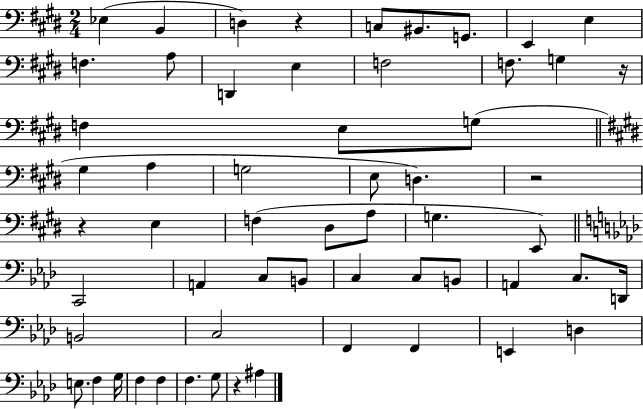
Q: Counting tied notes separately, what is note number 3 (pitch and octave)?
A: D3